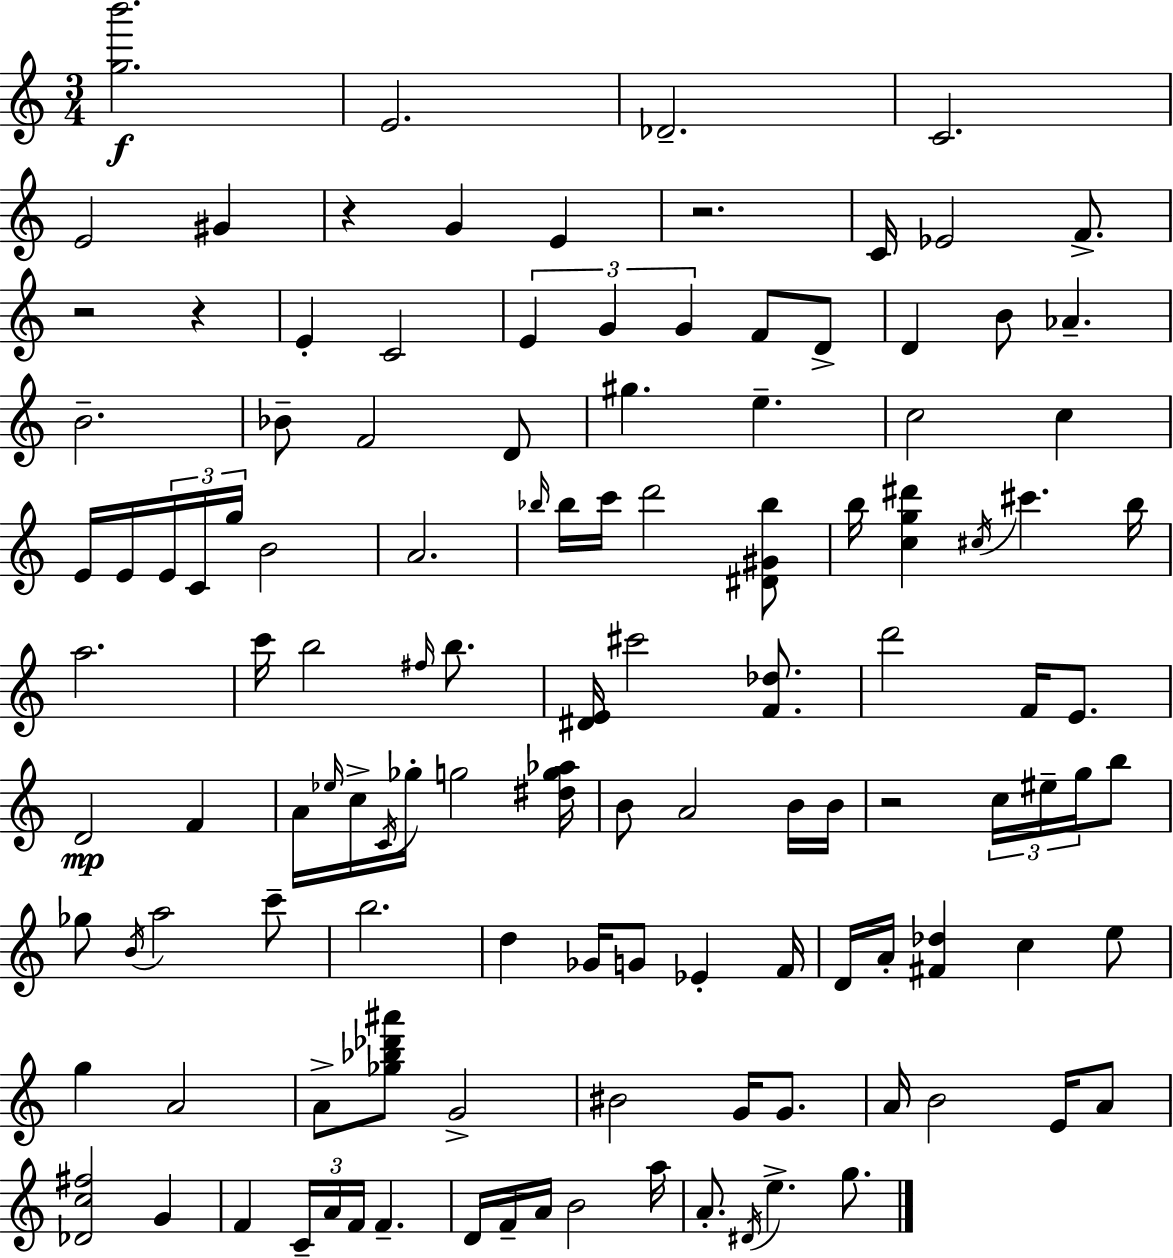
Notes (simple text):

[G5,B6]/h. E4/h. Db4/h. C4/h. E4/h G#4/q R/q G4/q E4/q R/h. C4/s Eb4/h F4/e. R/h R/q E4/q C4/h 3(E4/q G4/q G4/q) F4/e D4/e D4/q B4/e Ab4/q. B4/h. Bb4/e F4/h D4/e G#5/q. E5/q. C5/h C5/q E4/s E4/s 3(E4/s C4/s G5/s) B4/h A4/h. {Bb5/s} Bb5/s C6/s D6/h [D#4,G#4,Bb5]/e B5/s [C5,G5,D#6]/q {C#5/s} C#6/q. B5/s A5/h. C6/s B5/h {F#5/s} B5/e. [D#4,E4]/s C#6/h [F4,Db5]/e. D6/h F4/s E4/e. D4/h F4/q A4/s {Eb5/s} C5/s {C4/s} Gb5/s G5/h [D#5,G5,Ab5]/s B4/e A4/h B4/s B4/s R/h 3(C5/s E#5/s G5/s) B5/e Gb5/e {B4/s} A5/h C6/e B5/h. D5/q Gb4/s G4/e Eb4/q F4/s D4/s A4/s [F#4,Db5]/q C5/q E5/e G5/q A4/h A4/e [Gb5,Bb5,Db6,A#6]/e G4/h B#4/h G4/s G4/e. A4/s B4/h E4/s A4/e [Db4,C5,F#5]/h G4/q F4/q 3(C4/s A4/s F4/s) F4/q. D4/s F4/s A4/s B4/h A5/s A4/e. {D#4/s} E5/q. G5/e.